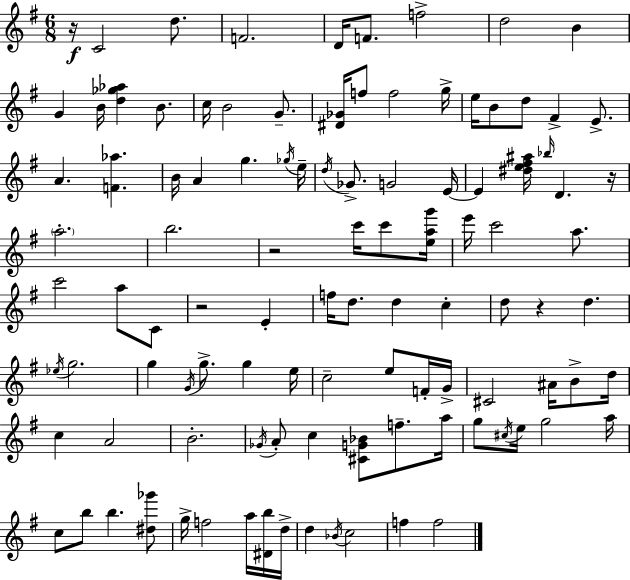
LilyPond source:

{
  \clef treble
  \numericTimeSignature
  \time 6/8
  \key e \minor
  r16\f c'2 d''8. | f'2. | d'16 f'8. f''2-> | d''2 b'4 | \break g'4 b'16 <d'' ges'' aes''>4 b'8. | c''16 b'2 g'8.-- | <dis' ges'>16 f''8 f''2 g''16-> | e''16 b'8 d''8 fis'4-> e'8.-> | \break a'4. <f' aes''>4. | b'16 a'4 g''4. \acciaccatura { ges''16 } e''16-- | \acciaccatura { d''16 } ges'8.-> g'2 e'16~ | e'4 <dis'' e'' fis'' ais''>16 \grace { bes''16 } d'4. r16 | \break \parenthesize a''2.-. | b''2. | r2 c'''16 c'''8 <e'' a'' g'''>16 | e'''16 c'''2 a''8. | \break c'''2 a''8 c'8 | r2 e'4-. | f''16 d''8. d''4 c''4-. | d''8 r4 d''4. | \break \acciaccatura { ees''16 } g''2. | g''4 \acciaccatura { g'16 } g''8.-> g''4 e''16 | c''2-- e''8 f'16-. g'16-> | cis'2 ais'16 b'8-> d''16 | \break c''4 a'2 | b'2.-. | \acciaccatura { ges'16 } a'8-. c''4 <cis' g' bes'>8 f''8.-- a''16 | g''8 \acciaccatura { cis''16 } e''16 g''2 a''16 | \break c''8 b''8 b''4. <dis'' ges'''>8 | g''16-> f''2 a''16 <dis' b''>16 d''16-> | d''4 \acciaccatura { bes'16 } c''2 | f''4 f''2 | \break \bar "|."
}